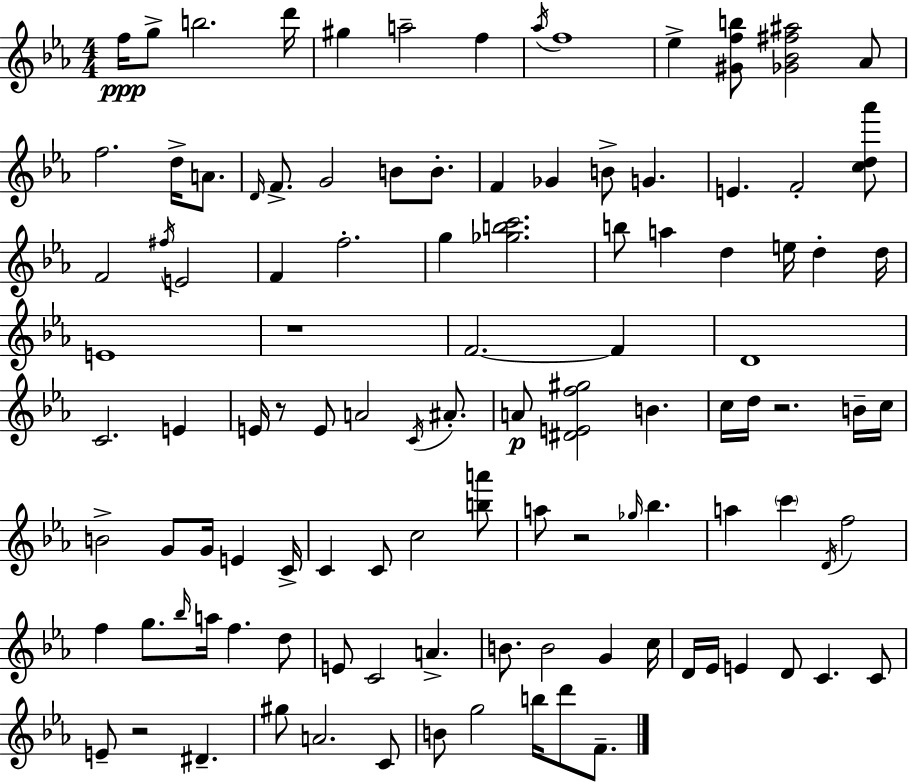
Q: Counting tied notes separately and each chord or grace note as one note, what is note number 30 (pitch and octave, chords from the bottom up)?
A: F#5